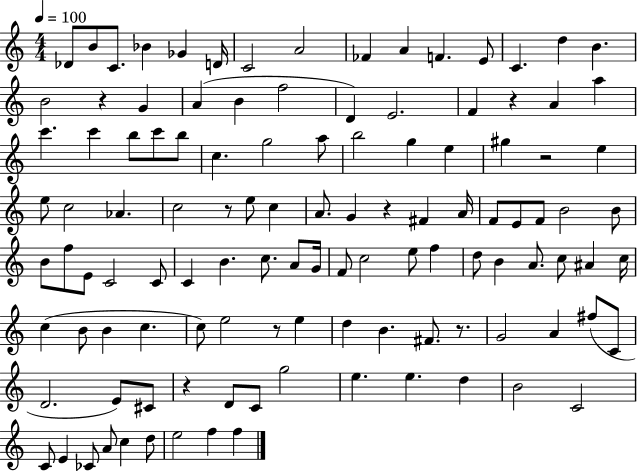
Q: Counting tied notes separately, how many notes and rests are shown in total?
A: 115